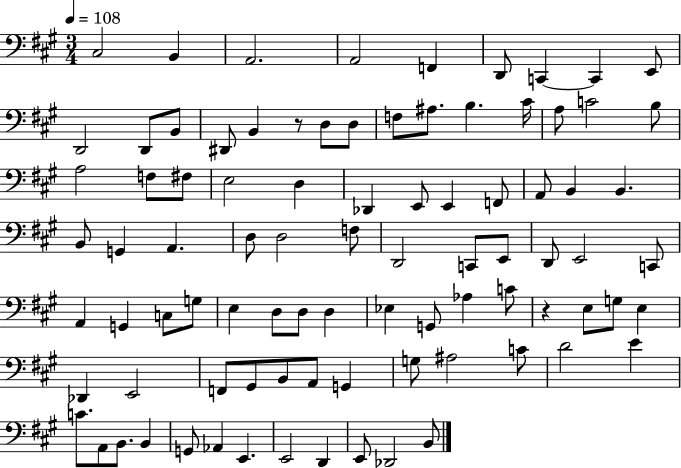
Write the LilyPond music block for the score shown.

{
  \clef bass
  \numericTimeSignature
  \time 3/4
  \key a \major
  \tempo 4 = 108
  cis2 b,4 | a,2. | a,2 f,4 | d,8 c,4~ c,4 e,8 | \break d,2 d,8 b,8 | dis,8 b,4 r8 d8 d8 | f8 ais8. b4. cis'16 | a8 c'2 b8 | \break a2 f8 fis8 | e2 d4 | des,4 e,8 e,4 f,8 | a,8 b,4 b,4. | \break b,8 g,4 a,4. | d8 d2 f8 | d,2 c,8 e,8 | d,8 e,2 c,8 | \break a,4 g,4 c8 g8 | e4 d8 d8 d4 | ees4 g,8 aes4 c'8 | r4 e8 g8 e4 | \break des,4 e,2 | f,8 gis,8 b,8 a,8 g,4 | g8 ais2 c'8 | d'2 e'4 | \break c'8. a,8 b,8. b,4 | g,8 aes,4 e,4. | e,2 d,4 | e,8 des,2 b,8 | \break \bar "|."
}